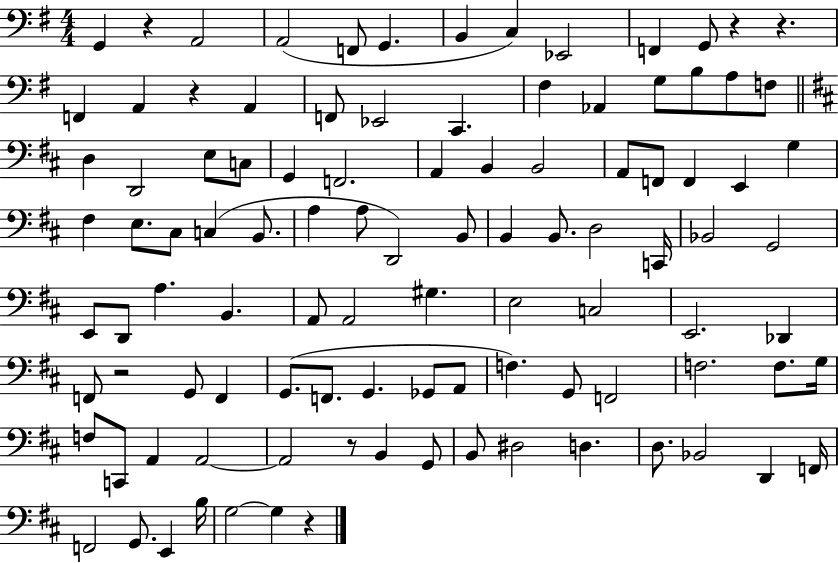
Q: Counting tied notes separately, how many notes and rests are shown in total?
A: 103